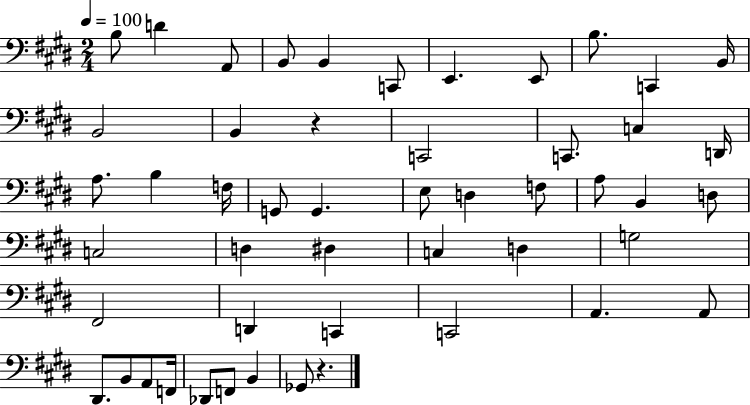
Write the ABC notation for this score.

X:1
T:
M:2/4
L:1/8
Q:1/4=100
K:E clef=bass
B, =D2 A,, | B,, B,,2 =C,, | E,,3 E,, | B,3/2 =C,,2 B,,/2 |
B,,4 | B,,2 z2 | =C,,4 | =C,,3/2 =C,2 =D,,/2 |
A,3/2 B,2 =F,/2 | =G,, =G,,3 | E, =D,2 =F, | A, B,,2 =D, |
=C,4 | =D,2 ^D,2 | =C,2 =D,2 | =G,4 |
F,,4 | =D,,2 =C,,2 | =C,,4 | A,,3 A,, |
D,,3/2 B,, A,, =F,,/2 | _D,, =F,, B,,2 | _G,, z3 |]